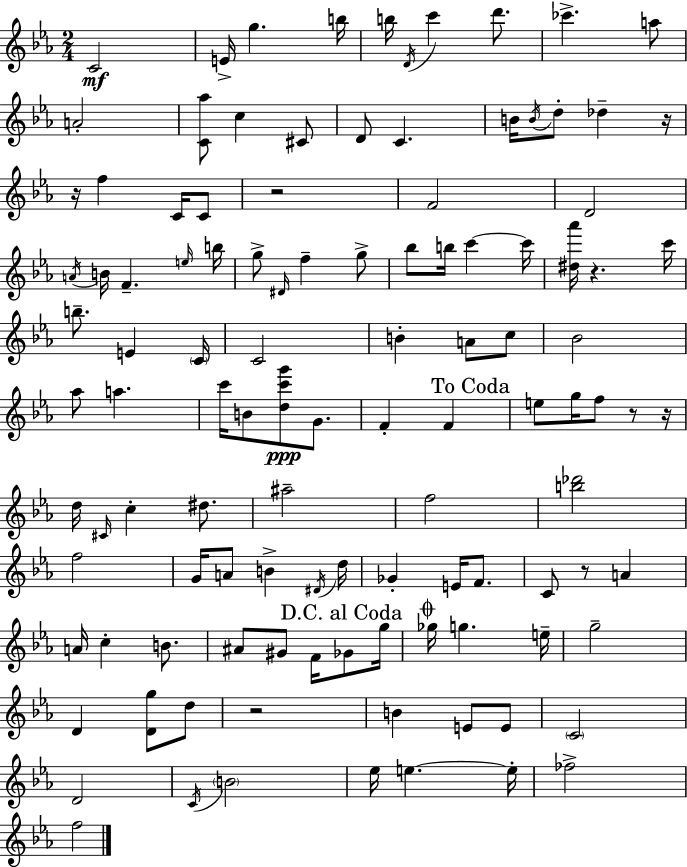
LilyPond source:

{
  \clef treble
  \numericTimeSignature
  \time 2/4
  \key c \minor
  c'2\mf | e'16-> g''4. b''16 | b''16 \acciaccatura { d'16 } c'''4 d'''8. | ces'''4.-> a''8 | \break a'2-. | <c' aes''>8 c''4 cis'8 | d'8 c'4. | b'16 \acciaccatura { b'16 } d''8-. des''4-- r16 | \break r16 f''4 c'16 c'8 | r2 | f'2 | d'2 | \break \acciaccatura { a'16 } b'16 f'4.-- \grace { e''16 } b''16 | g''8-> \grace { dis'16 } f''4-- g''8-> | bes''8 b''16 c'''4~ c'''16 | <dis'' aes'''>16 r4. c'''16 | \break b''8.-- e'4 \parenthesize c'16 | c'2 | b'4-. a'8 c''8 | bes'2 | \break aes''8 a''4. | c'''16 b'8 <d'' c''' g'''>8\ppp g'8. | f'4-. f'4 | \once \override Score.RehearsalMark.break-visibility = #begin-of-line-invisible \once \override Score.RehearsalMark.self-alignment-X = #RIGHT \mark "To Coda" e''8 g''16 f''8 r8 r16 | \break d''16 \grace { cis'16 } c''4-. dis''8. | ais''2-- | f''2 | <b'' des'''>2 | \break f''2 | g'16 a'8 b'4-> \acciaccatura { dis'16 } d''16 | ges'4-. e'16 f'8. | c'8 r8 a'4 | \break a'16 c''4-. b'8. | ais'8 gis'8 f'16 ges'8 g''16 | \once \override Score.RehearsalMark.break-visibility = #begin-of-line-invisible \once \override Score.RehearsalMark.self-alignment-X = #RIGHT \mark "D.C. al Coda" <>^\markup { \musicglyph "scripts.coda" } ges''16 g''4. e''16-- | g''2-- | \break d'4 <d' g''>8 d''8 | r2 | b'4 e'8 e'8 | \parenthesize c'2 | \break d'2 | \acciaccatura { c'16 } \parenthesize b'2 | ees''16 e''4.~ e''16-. | fes''2-> | \break f''2 | \bar "|."
}